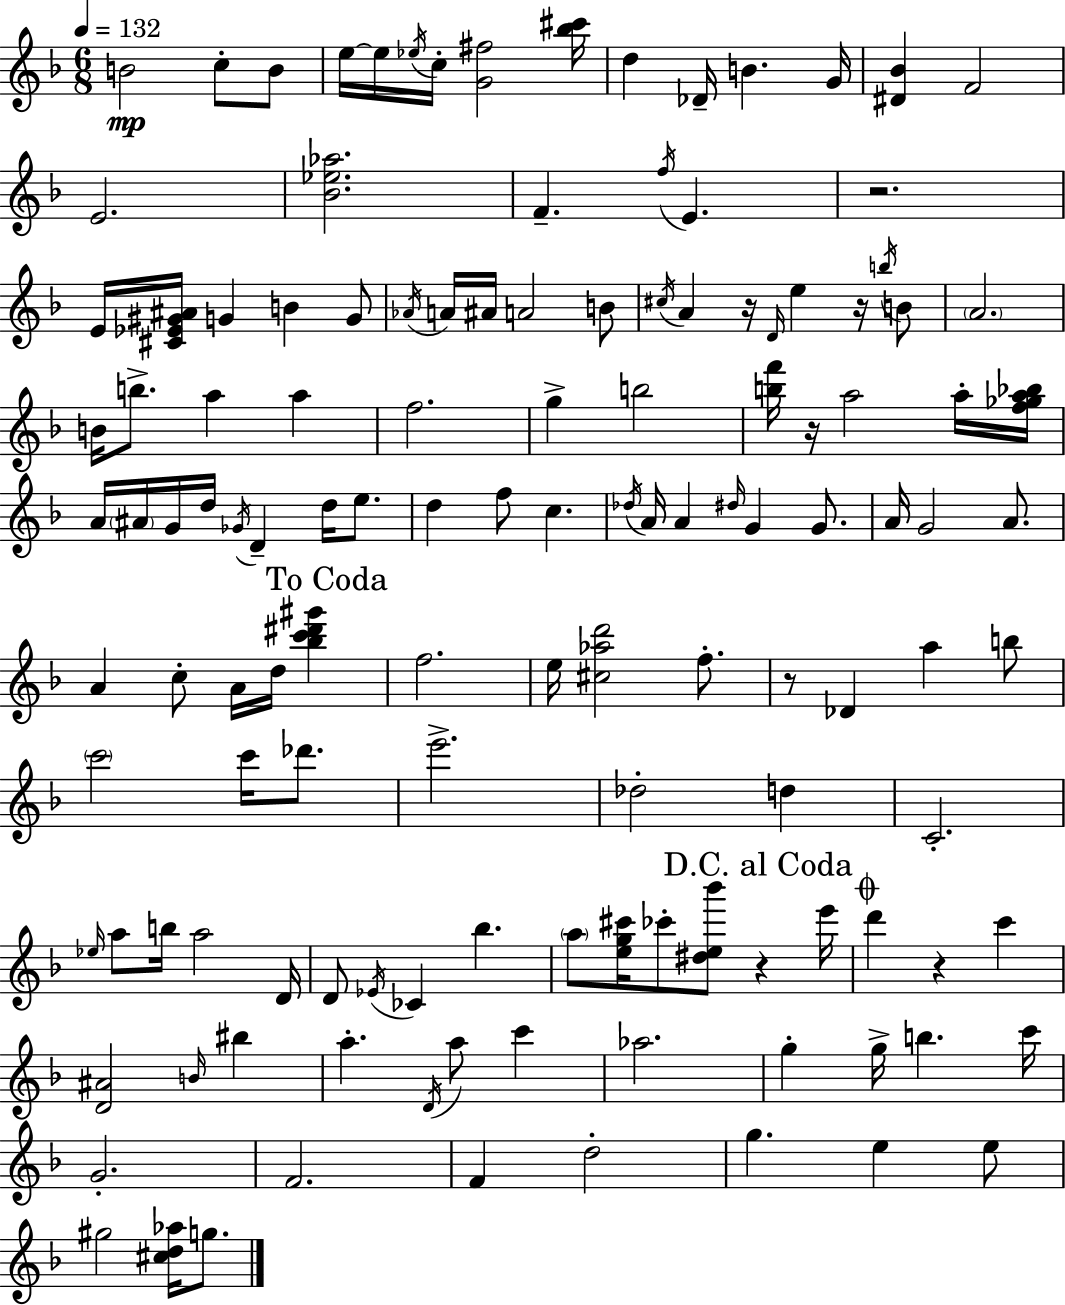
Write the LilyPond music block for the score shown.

{
  \clef treble
  \numericTimeSignature
  \time 6/8
  \key f \major
  \tempo 4 = 132
  b'2\mp c''8-. b'8 | e''16~ e''16 \acciaccatura { ees''16 } c''16-. <g' fis''>2 <bes'' cis'''>16 | d''4 des'16-- b'4. g'16 | <dis' bes'>4 f'2 | \break e'2. | <bes' ees'' aes''>2. | f'4.-- \acciaccatura { f''16 } e'4. | r2. | \break e'16 <cis' ees' gis' ais'>16 g'4 b'4 g'8 | \acciaccatura { aes'16 } a'16 ais'16 a'2 b'8 | \acciaccatura { cis''16 } a'4 r16 \grace { d'16 } e''4 r16 \acciaccatura { b''16 } b'8 | \parenthesize a'2. | \break b'16 b''8.-> a''4 a''4 | f''2. | g''4-> b''2 | <b'' f'''>16 r16 a''2 a''16-. <f'' ges'' a'' bes''>16 | \break a'16 \parenthesize ais'16 g'16 d''16 \acciaccatura { ges'16 } d'4-- d''16 e''8. | d''4 f''8 c''4. | \acciaccatura { des''16 } a'16 a'4 \grace { dis''16 } g'4 g'8. | a'16 g'2 a'8. | \break a'4 c''8-. a'16 d''16 <bes'' c''' dis''' gis'''>4 | \once \override Score.RehearsalMark.break-visibility = #begin-of-line-invisible \once \override Score.RehearsalMark.self-alignment-X = #RIGHT \mark "To Coda" f''2. | e''16 <cis'' aes'' d'''>2 f''8.-. | r8 des'4 a''4 b''8 | \break \parenthesize c'''2 c'''16 des'''8. | e'''2.-> | des''2-. d''4 | c'2.-. | \break \grace { ees''16 } a''8 b''16 a''2 d'16 | d'8 \acciaccatura { ees'16 } ces'4 bes''4. | \parenthesize a''8 <e'' g'' cis'''>16 ces'''8-. <dis'' e'' bes'''>8 r4 e'''16 | \once \override Score.RehearsalMark.break-visibility = #begin-of-line-invisible \once \override Score.RehearsalMark.self-alignment-X = #RIGHT \mark "D.C. al Coda" <>^\markup { \musicglyph "scripts.coda" } d'''4 r4 c'''4 | \break <d' ais'>2 \grace { b'16 } bis''4 | a''4.-. \acciaccatura { d'16 } a''8 c'''4 | aes''2. | g''4-. g''16-> b''4. c'''16 | \break g'2.-. | f'2. | f'4 d''2-. | g''4. e''4 e''8 | \break gis''2 <cis'' d'' aes''>16 g''8. | \bar "|."
}